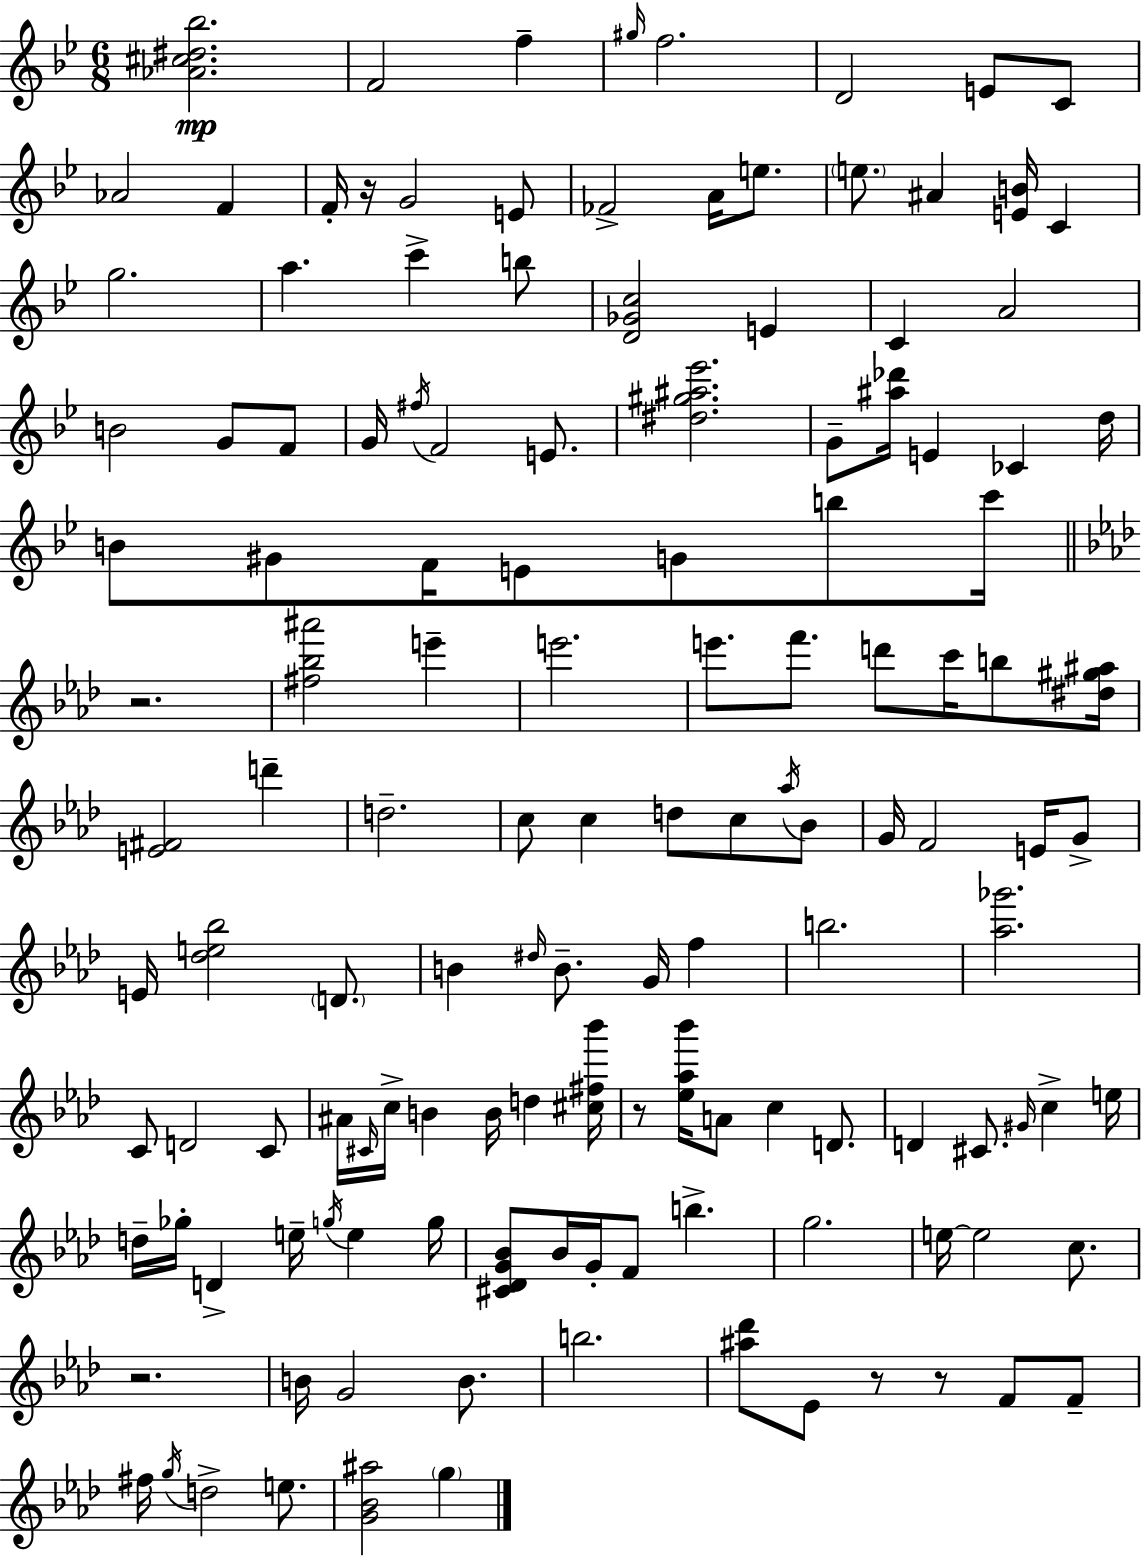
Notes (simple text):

[Ab4,C#5,D#5,Bb5]/h. F4/h F5/q {G#5/s} F5/h. D4/h E4/e C4/e Ab4/h F4/q F4/s R/s G4/h E4/e Fb4/h A4/s E5/e. E5/e. A#4/q [E4,B4]/s C4/q G5/h. A5/q. C6/q B5/e [D4,Gb4,C5]/h E4/q C4/q A4/h B4/h G4/e F4/e G4/s {F#5/s} F4/h E4/e. [D#5,G#5,A#5,Eb6]/h. G4/e [A#5,Db6]/s E4/q Cb4/q D5/s B4/e G#4/e F4/s E4/e G4/e B5/e C6/s R/h. [F#5,Bb5,A#6]/h E6/q E6/h. E6/e. F6/e. D6/e C6/s B5/e [D#5,G#5,A#5]/s [E4,F#4]/h D6/q D5/h. C5/e C5/q D5/e C5/e {Ab5/s} Bb4/e G4/s F4/h E4/s G4/e E4/s [Db5,E5,Bb5]/h D4/e. B4/q {D#5/s} B4/e. G4/s F5/q B5/h. [Ab5,Gb6]/h. C4/e D4/h C4/e A#4/s {C#4/s} C5/s B4/q B4/s D5/q [C#5,F#5,Bb6]/s R/e [Eb5,Ab5,Bb6]/s A4/e C5/q D4/e. D4/q C#4/e. {G#4/s} C5/q E5/s D5/s Gb5/s D4/q E5/s {G5/s} E5/q G5/s [C#4,Db4,G4,Bb4]/e Bb4/s G4/s F4/e B5/q. G5/h. E5/s E5/h C5/e. R/h. B4/s G4/h B4/e. B5/h. [A#5,Db6]/e Eb4/e R/e R/e F4/e F4/e F#5/s {G5/s} D5/h E5/e. [G4,Bb4,A#5]/h G5/q